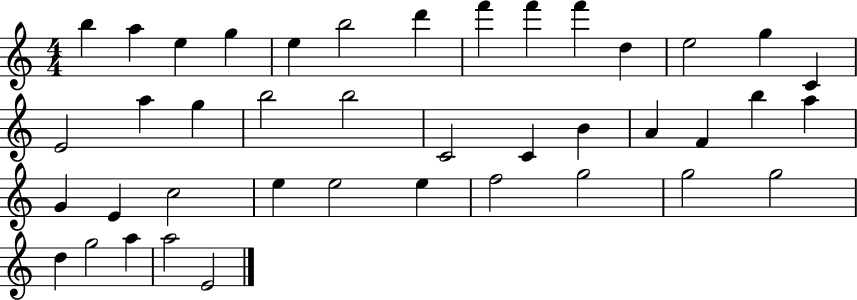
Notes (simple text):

B5/q A5/q E5/q G5/q E5/q B5/h D6/q F6/q F6/q F6/q D5/q E5/h G5/q C4/q E4/h A5/q G5/q B5/h B5/h C4/h C4/q B4/q A4/q F4/q B5/q A5/q G4/q E4/q C5/h E5/q E5/h E5/q F5/h G5/h G5/h G5/h D5/q G5/h A5/q A5/h E4/h